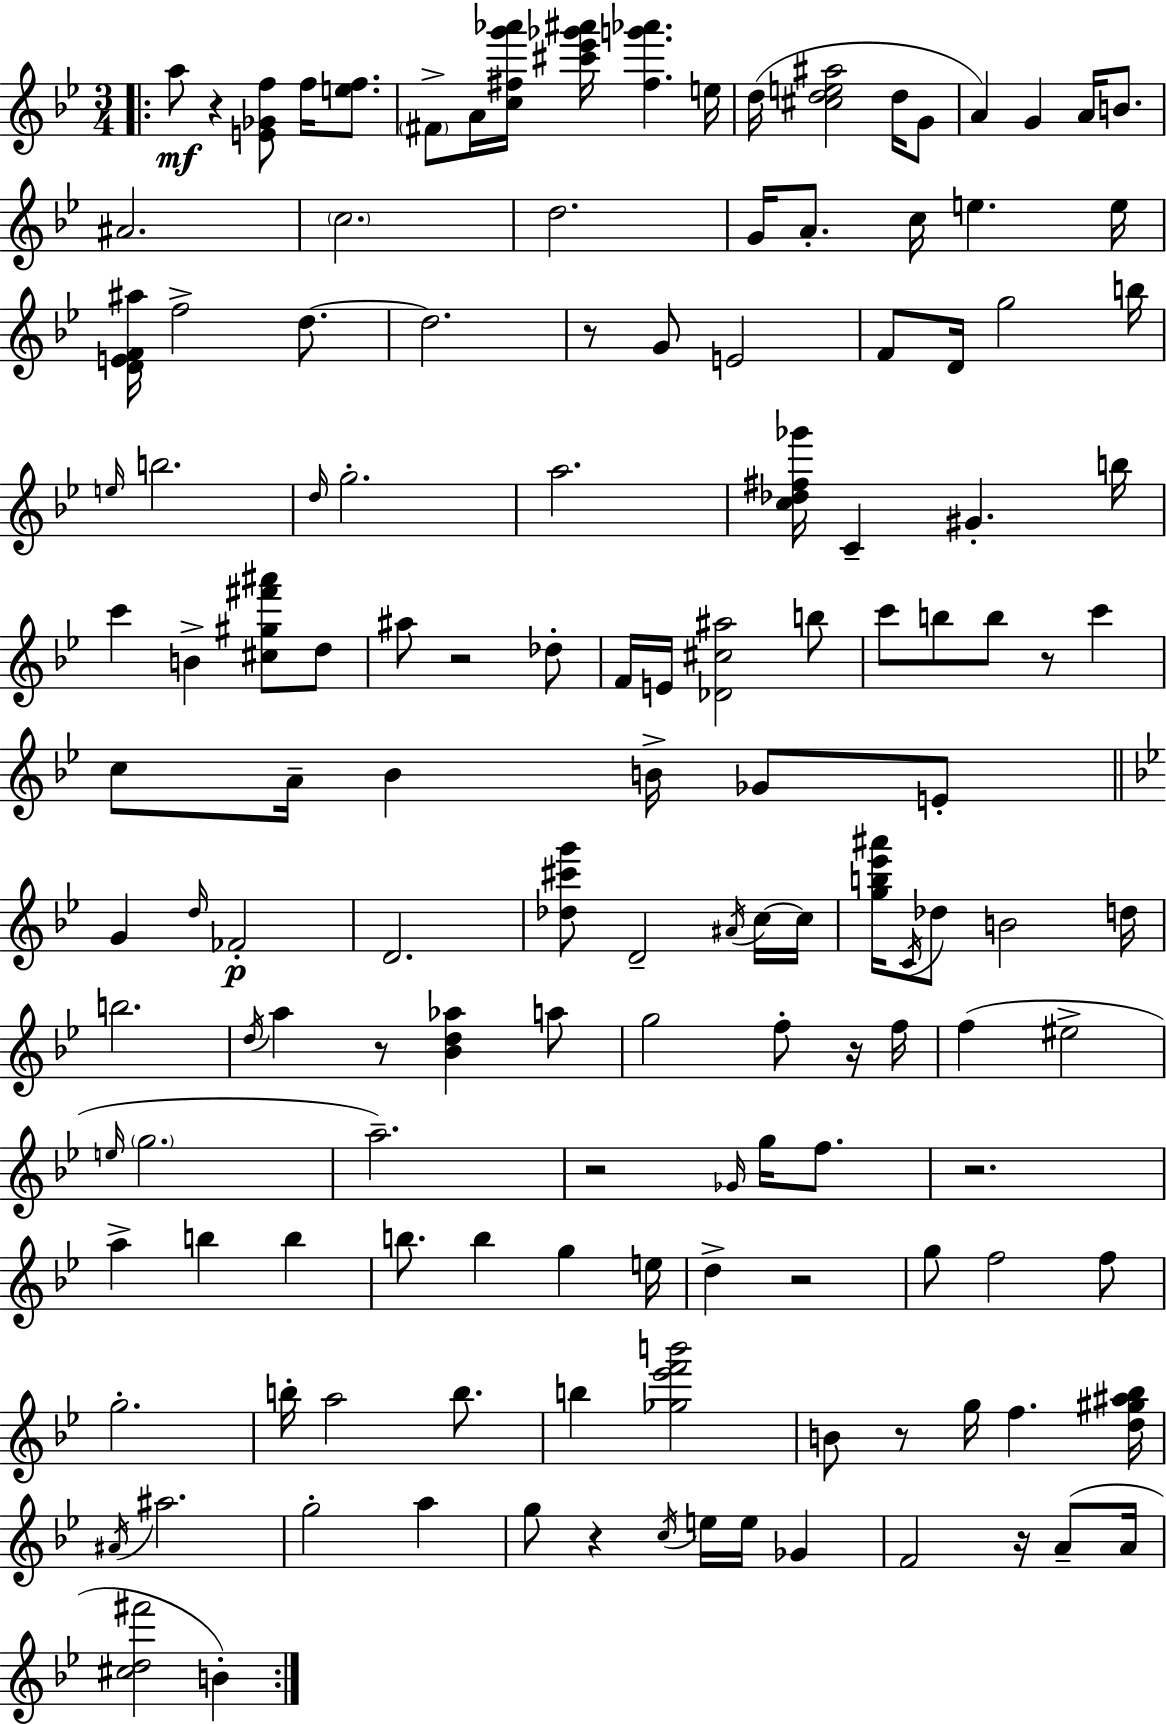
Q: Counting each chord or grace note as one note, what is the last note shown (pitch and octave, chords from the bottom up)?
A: B4